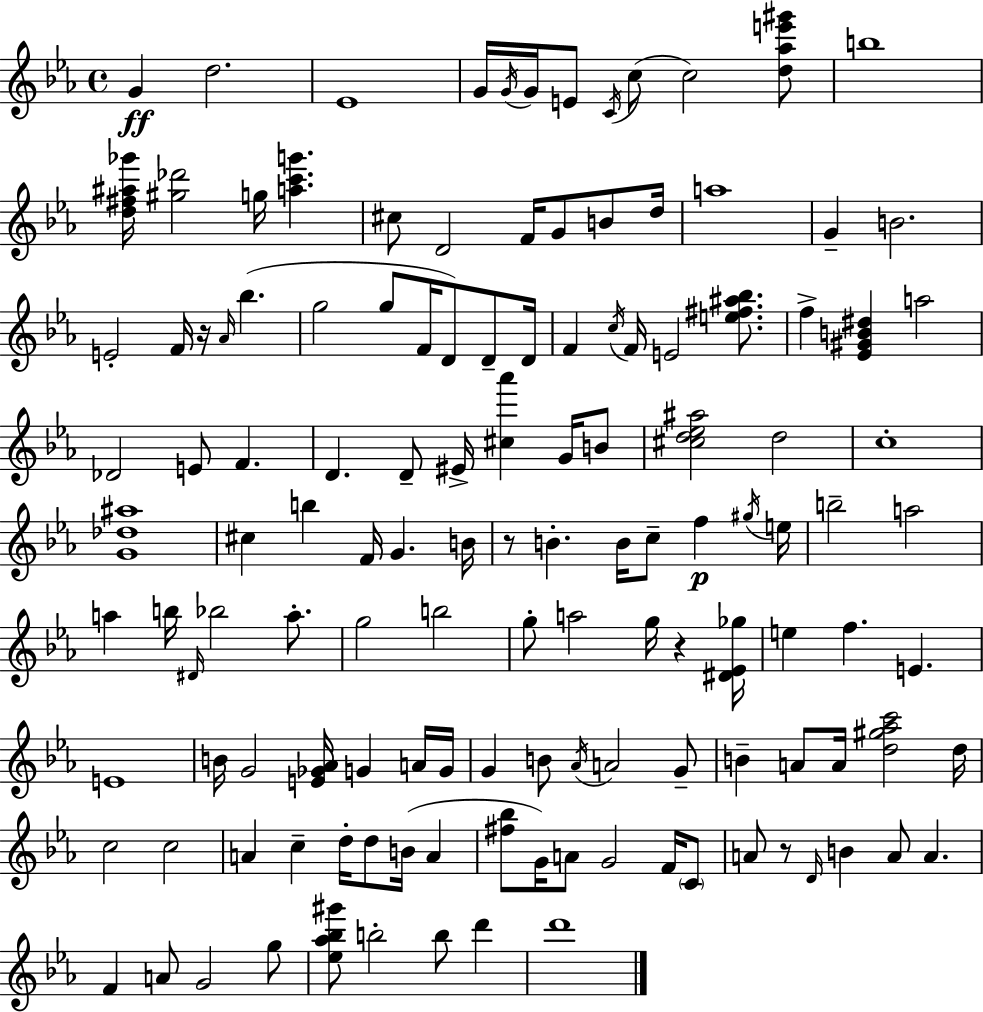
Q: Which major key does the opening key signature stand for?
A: Eb major